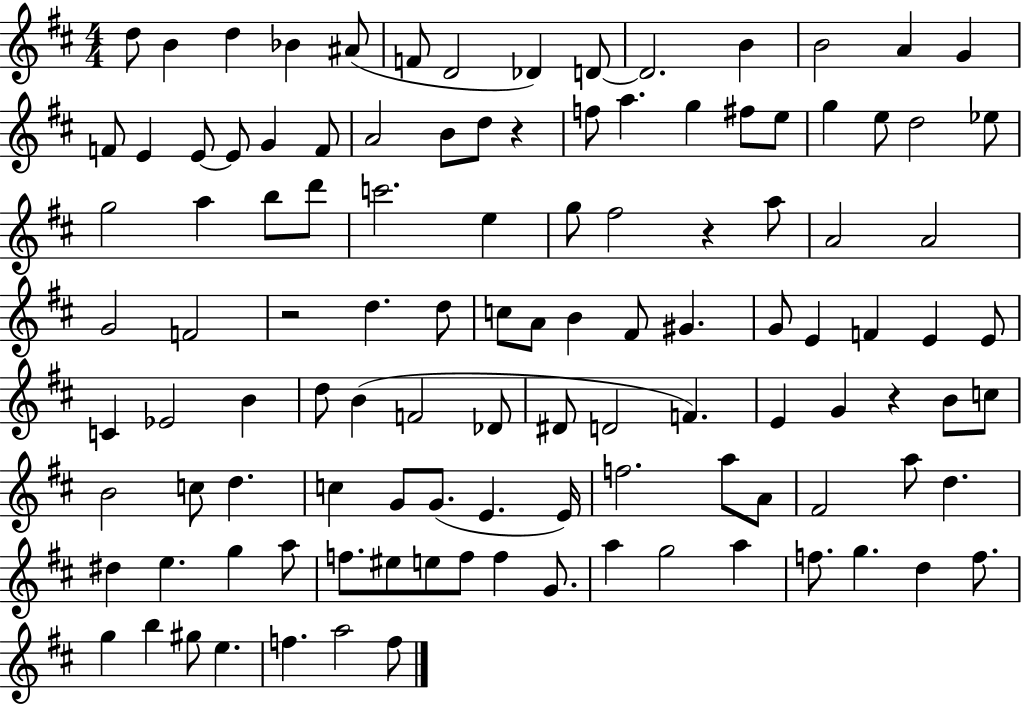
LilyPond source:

{
  \clef treble
  \numericTimeSignature
  \time 4/4
  \key d \major
  d''8 b'4 d''4 bes'4 ais'8( | f'8 d'2 des'4) d'8~ | d'2. b'4 | b'2 a'4 g'4 | \break f'8 e'4 e'8~ e'8 g'4 f'8 | a'2 b'8 d''8 r4 | f''8 a''4. g''4 fis''8 e''8 | g''4 e''8 d''2 ees''8 | \break g''2 a''4 b''8 d'''8 | c'''2. e''4 | g''8 fis''2 r4 a''8 | a'2 a'2 | \break g'2 f'2 | r2 d''4. d''8 | c''8 a'8 b'4 fis'8 gis'4. | g'8 e'4 f'4 e'4 e'8 | \break c'4 ees'2 b'4 | d''8 b'4( f'2 des'8 | dis'8 d'2 f'4.) | e'4 g'4 r4 b'8 c''8 | \break b'2 c''8 d''4. | c''4 g'8 g'8.( e'4. e'16) | f''2. a''8 a'8 | fis'2 a''8 d''4. | \break dis''4 e''4. g''4 a''8 | f''8. eis''8 e''8 f''8 f''4 g'8. | a''4 g''2 a''4 | f''8. g''4. d''4 f''8. | \break g''4 b''4 gis''8 e''4. | f''4. a''2 f''8 | \bar "|."
}